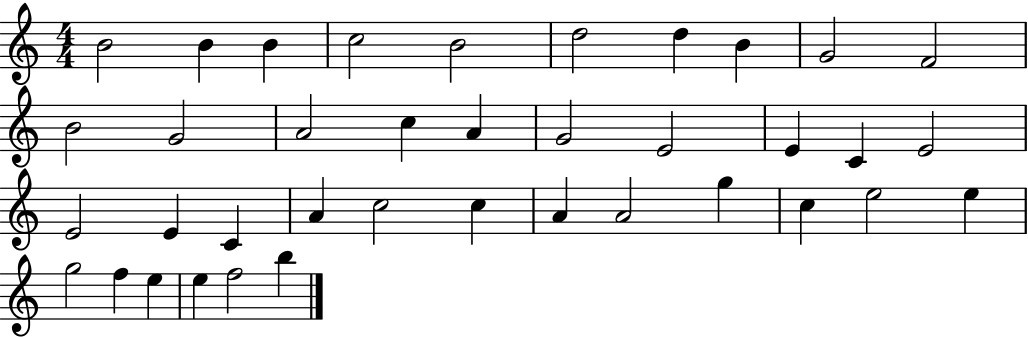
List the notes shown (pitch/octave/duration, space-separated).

B4/h B4/q B4/q C5/h B4/h D5/h D5/q B4/q G4/h F4/h B4/h G4/h A4/h C5/q A4/q G4/h E4/h E4/q C4/q E4/h E4/h E4/q C4/q A4/q C5/h C5/q A4/q A4/h G5/q C5/q E5/h E5/q G5/h F5/q E5/q E5/q F5/h B5/q